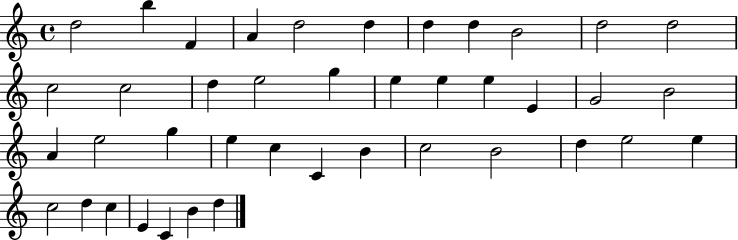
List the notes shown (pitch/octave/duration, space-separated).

D5/h B5/q F4/q A4/q D5/h D5/q D5/q D5/q B4/h D5/h D5/h C5/h C5/h D5/q E5/h G5/q E5/q E5/q E5/q E4/q G4/h B4/h A4/q E5/h G5/q E5/q C5/q C4/q B4/q C5/h B4/h D5/q E5/h E5/q C5/h D5/q C5/q E4/q C4/q B4/q D5/q